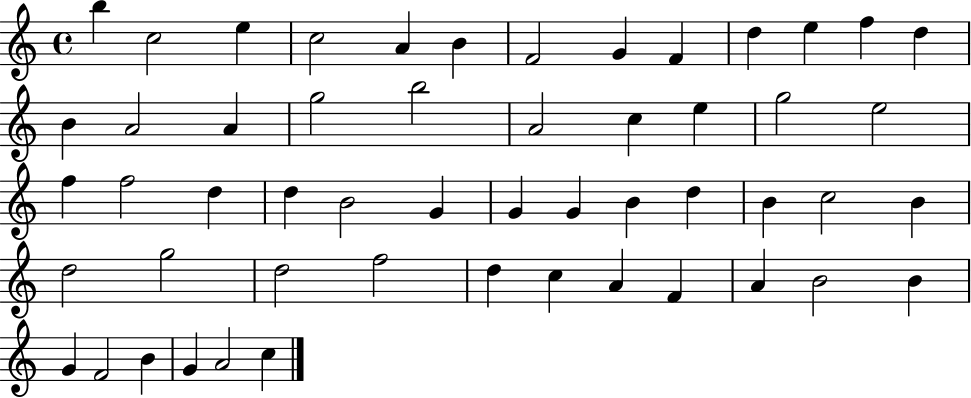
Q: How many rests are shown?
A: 0